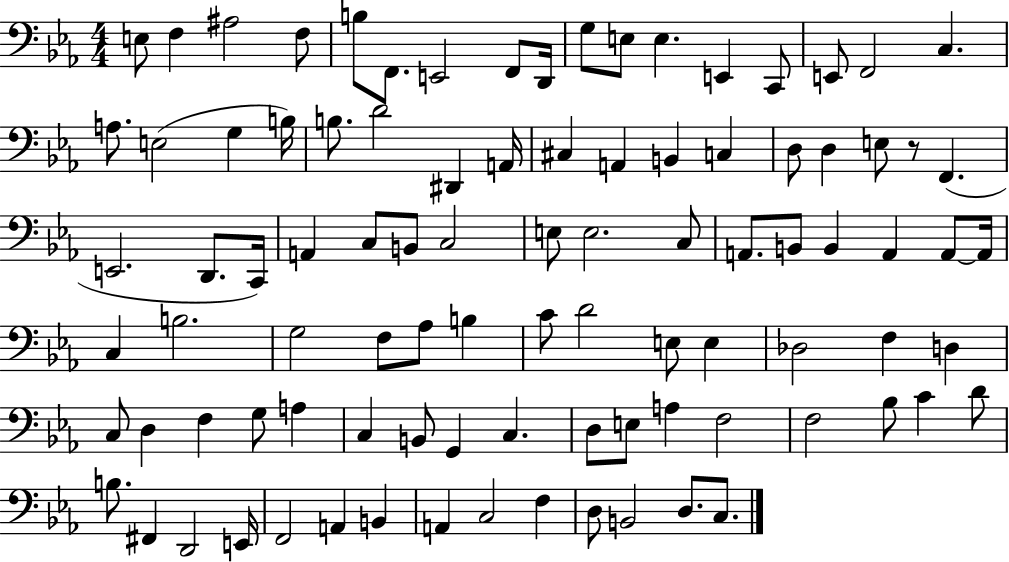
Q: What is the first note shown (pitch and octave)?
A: E3